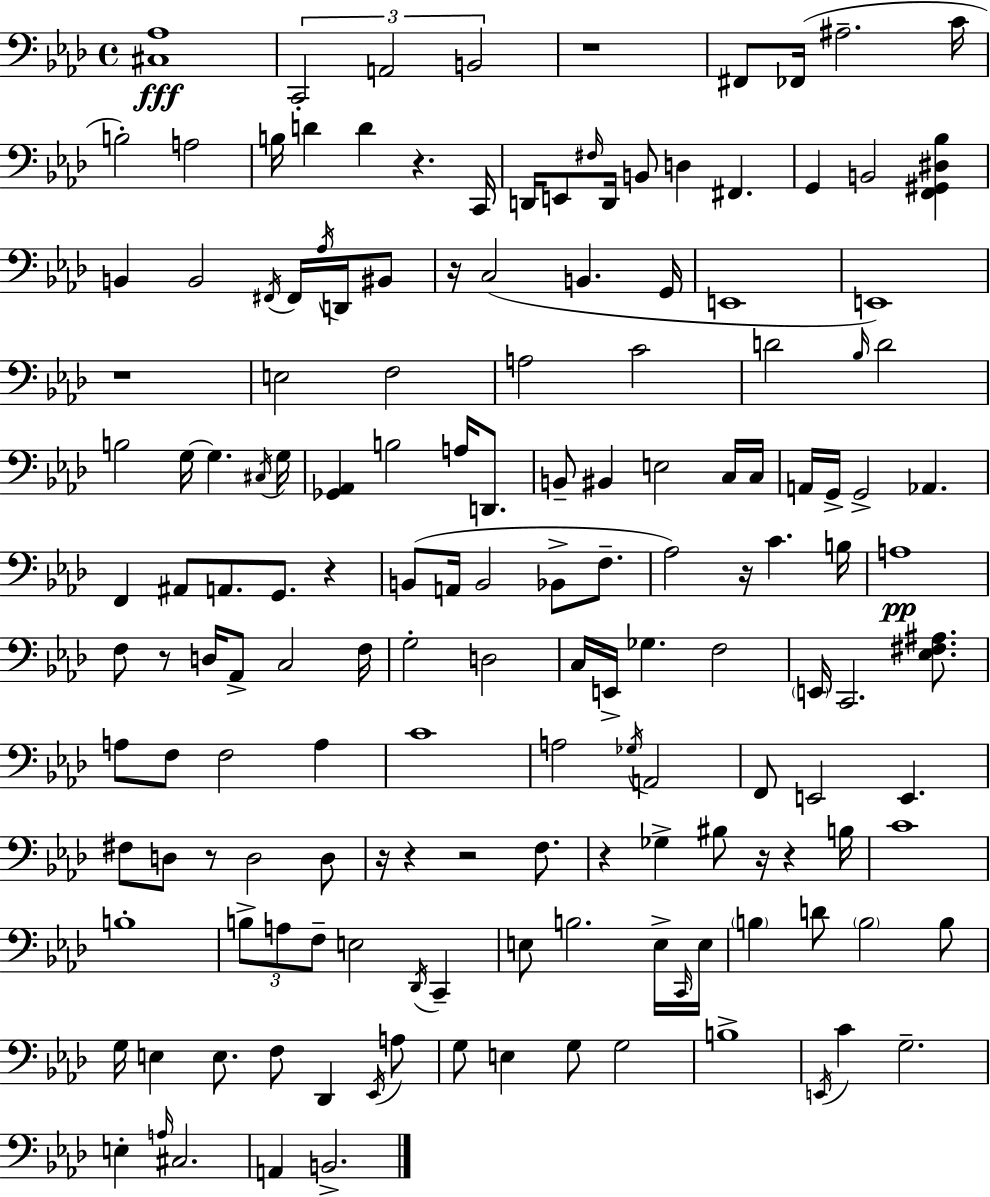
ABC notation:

X:1
T:
M:C
L:1/8
K:Ab clef=bass
!fff![^C,A,]8 | (3.C,,4 =A,,4 =B,,4 | z8 | ^F,, (_F,,/2 !tenuto!^A,6 C/2 |
.=B,4) =A,4 | =B,/2 =D2 =D2 z3 C,,/2 | =D,,/2 =E,, {^F,/2} =D,,/2 =B,, =D,2 ^F,,3 | G,,2 =B,,4 [F,,^G,,^D,_B,]2 |
=B,,2 =B,,4 {/^F,,/2} ^F,,/2 {/A,/2} =D,,/2 ^B,, | z/2 (C,4 =B,,3 G,,/2 | =E,,8 | =E,,8) |
z8 | =E,4 F,4 | =A,4 C4 | =D4 {B,/2} =D4 |
=B,4 G,/2- G,3 {/^C,/2} G,/2 | [_G,,A,,]2 =B,4 =A,/2 =D,,3/2 | !tenuto!=B,, ^B,,2 =E,4 C,/2 C,/2 | =A,,/2 !accent!G,,/2 !accent!G,,4 _A,,3 |
F,,2 ^A,, =A,,3/2 G,,3/2 z2 | (=B,, =A,,/2 =B,,4 !accent!_B,, !tenuto!F,3/2 | A,4) z/2 C3 =B,/2 | !pp!=A,8 |
F, z =D,/2 !accent!A,, C,4 F,/2 | .G,4 =D,4 | C,/2 !accent!=E,,/2 _G,3 F,4 | =E,,/2 C,,6 [_E,^F,^A,]3/2 |
=A, F, F,4 =A,2 | C8 | =A,4 {/_G,/2} =A,,4 | F,, =E,,4 =E,,3 |
^F, =D, z =D,4 =D, | z/2 z2 z4 F,3/2 | z2 !accent!_G,2 ^B, z/2 z2 =B,/2 | C8 |
.=B,8 | (3!accent!=B, =A, !tenuto!F, =E,4 {/D,,/2} !tenuto!C,,2 | =E, =B,6 !accent!=E,/2 {C,,/2} =E,/2 | =B,2 =D =B,4 =B, |
G,/2 =E,2 =E,3/2 F, D,,2 {/_E,,/2} =A, | G, =E,2 G, G,4 | !accent!=B,8 | {/=E,,/2} C2 !tenuto!G,6 |
.=E,2 {=A,/2} ^C,6 | =A,,2 !accent!=B,,6 |]